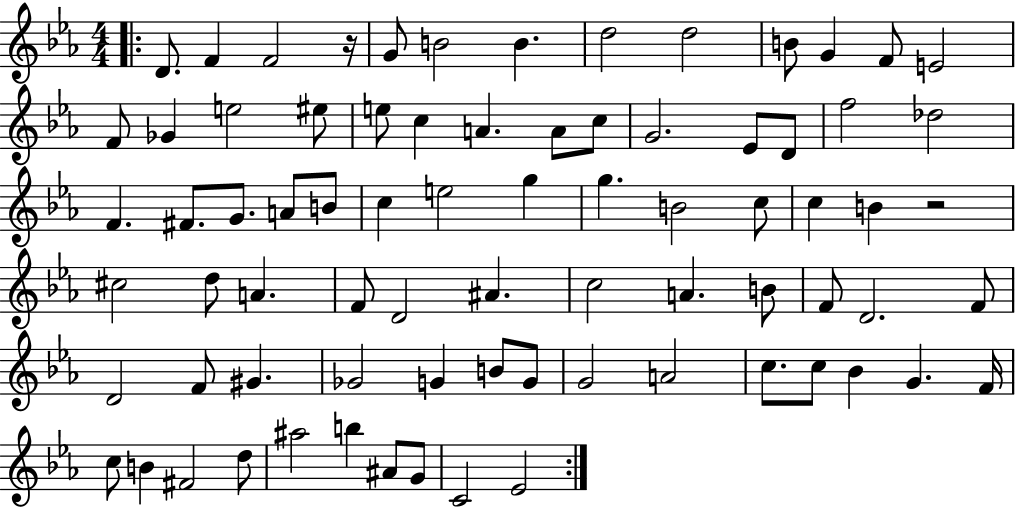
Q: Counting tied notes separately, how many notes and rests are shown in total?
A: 77